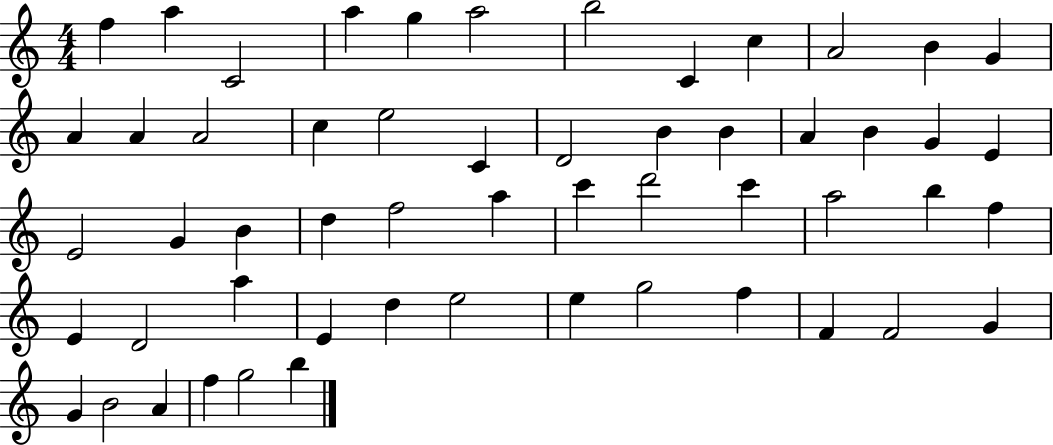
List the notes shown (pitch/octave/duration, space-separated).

F5/q A5/q C4/h A5/q G5/q A5/h B5/h C4/q C5/q A4/h B4/q G4/q A4/q A4/q A4/h C5/q E5/h C4/q D4/h B4/q B4/q A4/q B4/q G4/q E4/q E4/h G4/q B4/q D5/q F5/h A5/q C6/q D6/h C6/q A5/h B5/q F5/q E4/q D4/h A5/q E4/q D5/q E5/h E5/q G5/h F5/q F4/q F4/h G4/q G4/q B4/h A4/q F5/q G5/h B5/q